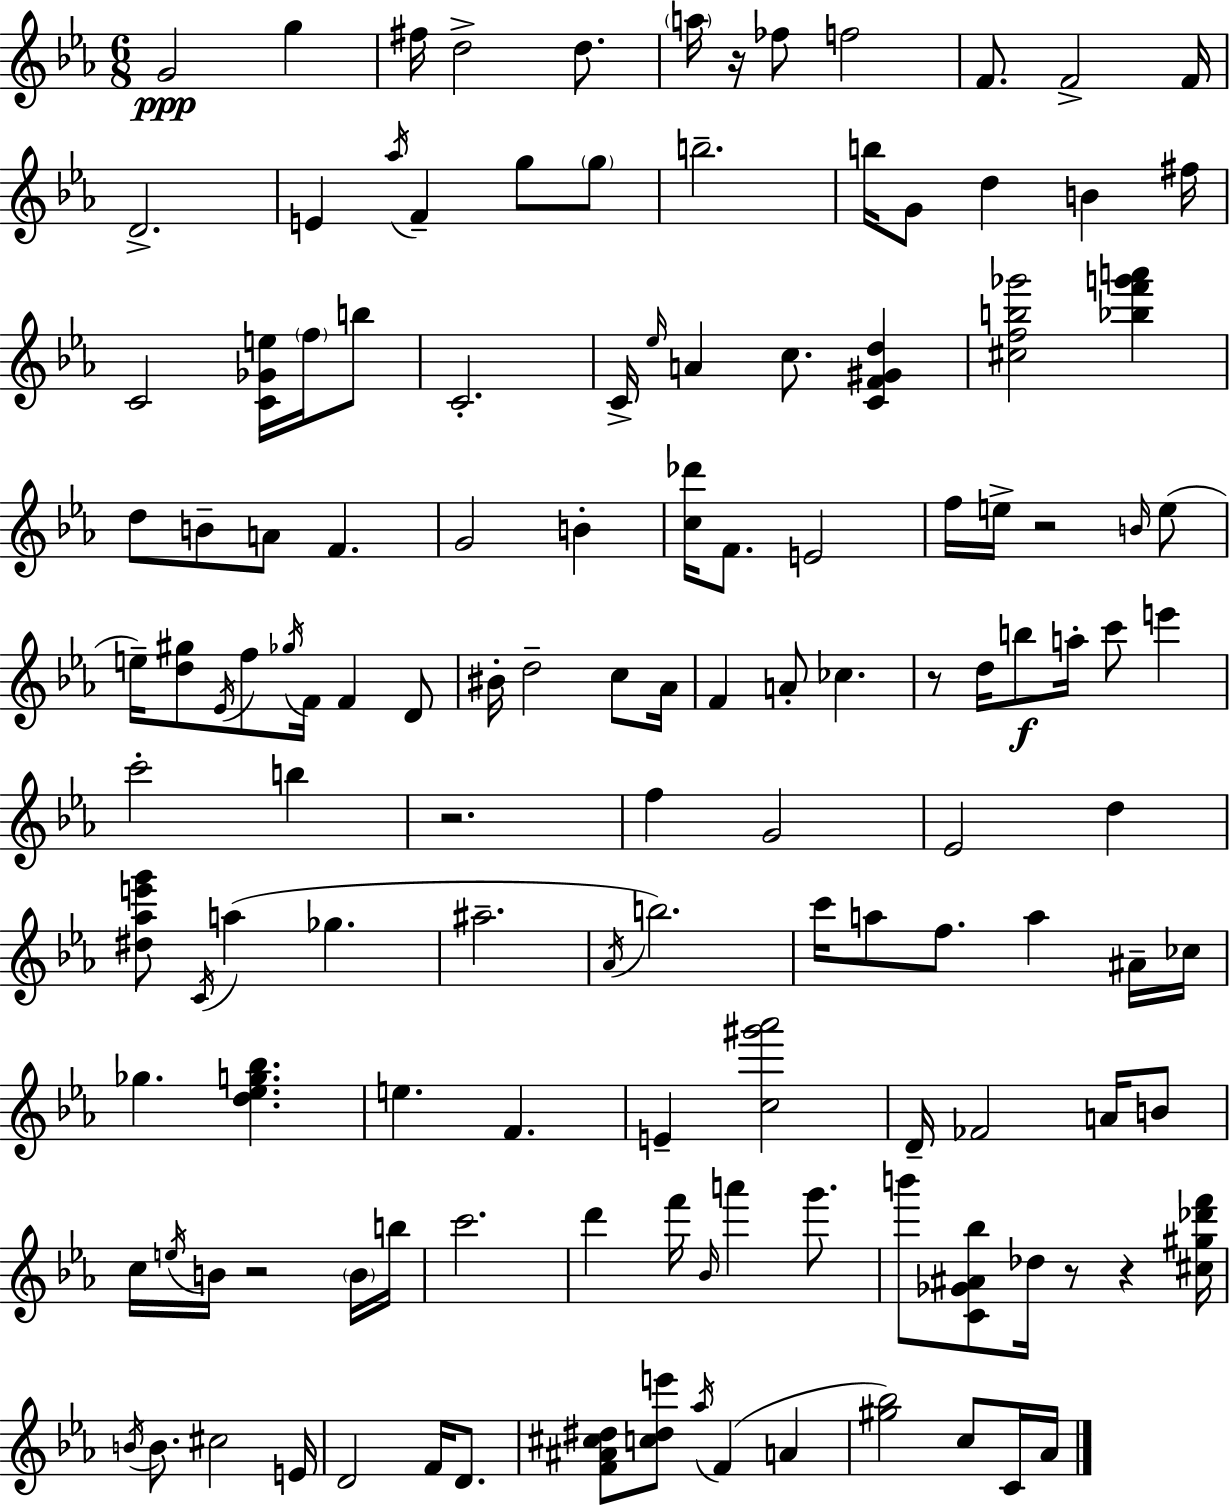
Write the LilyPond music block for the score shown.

{
  \clef treble
  \numericTimeSignature
  \time 6/8
  \key ees \major
  g'2\ppp g''4 | fis''16 d''2-> d''8. | \parenthesize a''16 r16 fes''8 f''2 | f'8. f'2-> f'16 | \break d'2.-> | e'4 \acciaccatura { aes''16 } f'4-- g''8 \parenthesize g''8 | b''2.-- | b''16 g'8 d''4 b'4 fis''16 | \break c'2 <c' ges' e''>16 \parenthesize f''16 b''8 | c'2.-. | c'16-> \grace { ees''16 } a'4 c''8. <c' f' gis' d''>4 | <cis'' f'' b'' ges'''>2 <bes'' f''' g''' a'''>4 | \break d''8 b'8-- a'8 f'4. | g'2 b'4-. | <c'' des'''>16 f'8. e'2 | f''16 e''16-> r2 \grace { b'16 }( e''8 | \break e''16--) <d'' gis''>8 \acciaccatura { ees'16 } f''8 \acciaccatura { ges''16 } f'16 f'4 d'8 | bis'16-. d''2-- c''8 aes'16 | f'4 a'8-. ces''4. | r8 d''16 b''8\f a''16-. c'''8 e'''4 | \break c'''2-. b''4 | r2. | f''4 g'2 | ees'2 d''4 | \break <dis'' aes'' e''' g'''>8 \acciaccatura { c'16 }( a''4 ges''4. | ais''2.-- | \acciaccatura { aes'16 } b''2.) | c'''16 a''8 f''8. a''4 ais'16-- ces''16 | \break ges''4. <d'' ees'' g'' bes''>4. | e''4. f'4. | e'4-- <c'' gis''' aes'''>2 | d'16-- fes'2 a'16 b'8 | \break c''16 \acciaccatura { e''16 } b'16 r2 \parenthesize b'16 b''16 | c'''2. | d'''4 f'''16 \grace { bes'16 } a'''4 g'''8. | b'''8 <c' ges' ais' bes''>8 des''16 r8 r4 <cis'' gis'' des''' f'''>16 | \break \acciaccatura { b'16 } b'8. cis''2 e'16 | d'2 f'16 d'8. | <f' ais' cis'' dis''>8 <c'' dis'' e'''>8 \acciaccatura { aes''16 }( f'4 a'4 | <gis'' bes''>2) c''8 c'16 aes'16 | \break \bar "|."
}